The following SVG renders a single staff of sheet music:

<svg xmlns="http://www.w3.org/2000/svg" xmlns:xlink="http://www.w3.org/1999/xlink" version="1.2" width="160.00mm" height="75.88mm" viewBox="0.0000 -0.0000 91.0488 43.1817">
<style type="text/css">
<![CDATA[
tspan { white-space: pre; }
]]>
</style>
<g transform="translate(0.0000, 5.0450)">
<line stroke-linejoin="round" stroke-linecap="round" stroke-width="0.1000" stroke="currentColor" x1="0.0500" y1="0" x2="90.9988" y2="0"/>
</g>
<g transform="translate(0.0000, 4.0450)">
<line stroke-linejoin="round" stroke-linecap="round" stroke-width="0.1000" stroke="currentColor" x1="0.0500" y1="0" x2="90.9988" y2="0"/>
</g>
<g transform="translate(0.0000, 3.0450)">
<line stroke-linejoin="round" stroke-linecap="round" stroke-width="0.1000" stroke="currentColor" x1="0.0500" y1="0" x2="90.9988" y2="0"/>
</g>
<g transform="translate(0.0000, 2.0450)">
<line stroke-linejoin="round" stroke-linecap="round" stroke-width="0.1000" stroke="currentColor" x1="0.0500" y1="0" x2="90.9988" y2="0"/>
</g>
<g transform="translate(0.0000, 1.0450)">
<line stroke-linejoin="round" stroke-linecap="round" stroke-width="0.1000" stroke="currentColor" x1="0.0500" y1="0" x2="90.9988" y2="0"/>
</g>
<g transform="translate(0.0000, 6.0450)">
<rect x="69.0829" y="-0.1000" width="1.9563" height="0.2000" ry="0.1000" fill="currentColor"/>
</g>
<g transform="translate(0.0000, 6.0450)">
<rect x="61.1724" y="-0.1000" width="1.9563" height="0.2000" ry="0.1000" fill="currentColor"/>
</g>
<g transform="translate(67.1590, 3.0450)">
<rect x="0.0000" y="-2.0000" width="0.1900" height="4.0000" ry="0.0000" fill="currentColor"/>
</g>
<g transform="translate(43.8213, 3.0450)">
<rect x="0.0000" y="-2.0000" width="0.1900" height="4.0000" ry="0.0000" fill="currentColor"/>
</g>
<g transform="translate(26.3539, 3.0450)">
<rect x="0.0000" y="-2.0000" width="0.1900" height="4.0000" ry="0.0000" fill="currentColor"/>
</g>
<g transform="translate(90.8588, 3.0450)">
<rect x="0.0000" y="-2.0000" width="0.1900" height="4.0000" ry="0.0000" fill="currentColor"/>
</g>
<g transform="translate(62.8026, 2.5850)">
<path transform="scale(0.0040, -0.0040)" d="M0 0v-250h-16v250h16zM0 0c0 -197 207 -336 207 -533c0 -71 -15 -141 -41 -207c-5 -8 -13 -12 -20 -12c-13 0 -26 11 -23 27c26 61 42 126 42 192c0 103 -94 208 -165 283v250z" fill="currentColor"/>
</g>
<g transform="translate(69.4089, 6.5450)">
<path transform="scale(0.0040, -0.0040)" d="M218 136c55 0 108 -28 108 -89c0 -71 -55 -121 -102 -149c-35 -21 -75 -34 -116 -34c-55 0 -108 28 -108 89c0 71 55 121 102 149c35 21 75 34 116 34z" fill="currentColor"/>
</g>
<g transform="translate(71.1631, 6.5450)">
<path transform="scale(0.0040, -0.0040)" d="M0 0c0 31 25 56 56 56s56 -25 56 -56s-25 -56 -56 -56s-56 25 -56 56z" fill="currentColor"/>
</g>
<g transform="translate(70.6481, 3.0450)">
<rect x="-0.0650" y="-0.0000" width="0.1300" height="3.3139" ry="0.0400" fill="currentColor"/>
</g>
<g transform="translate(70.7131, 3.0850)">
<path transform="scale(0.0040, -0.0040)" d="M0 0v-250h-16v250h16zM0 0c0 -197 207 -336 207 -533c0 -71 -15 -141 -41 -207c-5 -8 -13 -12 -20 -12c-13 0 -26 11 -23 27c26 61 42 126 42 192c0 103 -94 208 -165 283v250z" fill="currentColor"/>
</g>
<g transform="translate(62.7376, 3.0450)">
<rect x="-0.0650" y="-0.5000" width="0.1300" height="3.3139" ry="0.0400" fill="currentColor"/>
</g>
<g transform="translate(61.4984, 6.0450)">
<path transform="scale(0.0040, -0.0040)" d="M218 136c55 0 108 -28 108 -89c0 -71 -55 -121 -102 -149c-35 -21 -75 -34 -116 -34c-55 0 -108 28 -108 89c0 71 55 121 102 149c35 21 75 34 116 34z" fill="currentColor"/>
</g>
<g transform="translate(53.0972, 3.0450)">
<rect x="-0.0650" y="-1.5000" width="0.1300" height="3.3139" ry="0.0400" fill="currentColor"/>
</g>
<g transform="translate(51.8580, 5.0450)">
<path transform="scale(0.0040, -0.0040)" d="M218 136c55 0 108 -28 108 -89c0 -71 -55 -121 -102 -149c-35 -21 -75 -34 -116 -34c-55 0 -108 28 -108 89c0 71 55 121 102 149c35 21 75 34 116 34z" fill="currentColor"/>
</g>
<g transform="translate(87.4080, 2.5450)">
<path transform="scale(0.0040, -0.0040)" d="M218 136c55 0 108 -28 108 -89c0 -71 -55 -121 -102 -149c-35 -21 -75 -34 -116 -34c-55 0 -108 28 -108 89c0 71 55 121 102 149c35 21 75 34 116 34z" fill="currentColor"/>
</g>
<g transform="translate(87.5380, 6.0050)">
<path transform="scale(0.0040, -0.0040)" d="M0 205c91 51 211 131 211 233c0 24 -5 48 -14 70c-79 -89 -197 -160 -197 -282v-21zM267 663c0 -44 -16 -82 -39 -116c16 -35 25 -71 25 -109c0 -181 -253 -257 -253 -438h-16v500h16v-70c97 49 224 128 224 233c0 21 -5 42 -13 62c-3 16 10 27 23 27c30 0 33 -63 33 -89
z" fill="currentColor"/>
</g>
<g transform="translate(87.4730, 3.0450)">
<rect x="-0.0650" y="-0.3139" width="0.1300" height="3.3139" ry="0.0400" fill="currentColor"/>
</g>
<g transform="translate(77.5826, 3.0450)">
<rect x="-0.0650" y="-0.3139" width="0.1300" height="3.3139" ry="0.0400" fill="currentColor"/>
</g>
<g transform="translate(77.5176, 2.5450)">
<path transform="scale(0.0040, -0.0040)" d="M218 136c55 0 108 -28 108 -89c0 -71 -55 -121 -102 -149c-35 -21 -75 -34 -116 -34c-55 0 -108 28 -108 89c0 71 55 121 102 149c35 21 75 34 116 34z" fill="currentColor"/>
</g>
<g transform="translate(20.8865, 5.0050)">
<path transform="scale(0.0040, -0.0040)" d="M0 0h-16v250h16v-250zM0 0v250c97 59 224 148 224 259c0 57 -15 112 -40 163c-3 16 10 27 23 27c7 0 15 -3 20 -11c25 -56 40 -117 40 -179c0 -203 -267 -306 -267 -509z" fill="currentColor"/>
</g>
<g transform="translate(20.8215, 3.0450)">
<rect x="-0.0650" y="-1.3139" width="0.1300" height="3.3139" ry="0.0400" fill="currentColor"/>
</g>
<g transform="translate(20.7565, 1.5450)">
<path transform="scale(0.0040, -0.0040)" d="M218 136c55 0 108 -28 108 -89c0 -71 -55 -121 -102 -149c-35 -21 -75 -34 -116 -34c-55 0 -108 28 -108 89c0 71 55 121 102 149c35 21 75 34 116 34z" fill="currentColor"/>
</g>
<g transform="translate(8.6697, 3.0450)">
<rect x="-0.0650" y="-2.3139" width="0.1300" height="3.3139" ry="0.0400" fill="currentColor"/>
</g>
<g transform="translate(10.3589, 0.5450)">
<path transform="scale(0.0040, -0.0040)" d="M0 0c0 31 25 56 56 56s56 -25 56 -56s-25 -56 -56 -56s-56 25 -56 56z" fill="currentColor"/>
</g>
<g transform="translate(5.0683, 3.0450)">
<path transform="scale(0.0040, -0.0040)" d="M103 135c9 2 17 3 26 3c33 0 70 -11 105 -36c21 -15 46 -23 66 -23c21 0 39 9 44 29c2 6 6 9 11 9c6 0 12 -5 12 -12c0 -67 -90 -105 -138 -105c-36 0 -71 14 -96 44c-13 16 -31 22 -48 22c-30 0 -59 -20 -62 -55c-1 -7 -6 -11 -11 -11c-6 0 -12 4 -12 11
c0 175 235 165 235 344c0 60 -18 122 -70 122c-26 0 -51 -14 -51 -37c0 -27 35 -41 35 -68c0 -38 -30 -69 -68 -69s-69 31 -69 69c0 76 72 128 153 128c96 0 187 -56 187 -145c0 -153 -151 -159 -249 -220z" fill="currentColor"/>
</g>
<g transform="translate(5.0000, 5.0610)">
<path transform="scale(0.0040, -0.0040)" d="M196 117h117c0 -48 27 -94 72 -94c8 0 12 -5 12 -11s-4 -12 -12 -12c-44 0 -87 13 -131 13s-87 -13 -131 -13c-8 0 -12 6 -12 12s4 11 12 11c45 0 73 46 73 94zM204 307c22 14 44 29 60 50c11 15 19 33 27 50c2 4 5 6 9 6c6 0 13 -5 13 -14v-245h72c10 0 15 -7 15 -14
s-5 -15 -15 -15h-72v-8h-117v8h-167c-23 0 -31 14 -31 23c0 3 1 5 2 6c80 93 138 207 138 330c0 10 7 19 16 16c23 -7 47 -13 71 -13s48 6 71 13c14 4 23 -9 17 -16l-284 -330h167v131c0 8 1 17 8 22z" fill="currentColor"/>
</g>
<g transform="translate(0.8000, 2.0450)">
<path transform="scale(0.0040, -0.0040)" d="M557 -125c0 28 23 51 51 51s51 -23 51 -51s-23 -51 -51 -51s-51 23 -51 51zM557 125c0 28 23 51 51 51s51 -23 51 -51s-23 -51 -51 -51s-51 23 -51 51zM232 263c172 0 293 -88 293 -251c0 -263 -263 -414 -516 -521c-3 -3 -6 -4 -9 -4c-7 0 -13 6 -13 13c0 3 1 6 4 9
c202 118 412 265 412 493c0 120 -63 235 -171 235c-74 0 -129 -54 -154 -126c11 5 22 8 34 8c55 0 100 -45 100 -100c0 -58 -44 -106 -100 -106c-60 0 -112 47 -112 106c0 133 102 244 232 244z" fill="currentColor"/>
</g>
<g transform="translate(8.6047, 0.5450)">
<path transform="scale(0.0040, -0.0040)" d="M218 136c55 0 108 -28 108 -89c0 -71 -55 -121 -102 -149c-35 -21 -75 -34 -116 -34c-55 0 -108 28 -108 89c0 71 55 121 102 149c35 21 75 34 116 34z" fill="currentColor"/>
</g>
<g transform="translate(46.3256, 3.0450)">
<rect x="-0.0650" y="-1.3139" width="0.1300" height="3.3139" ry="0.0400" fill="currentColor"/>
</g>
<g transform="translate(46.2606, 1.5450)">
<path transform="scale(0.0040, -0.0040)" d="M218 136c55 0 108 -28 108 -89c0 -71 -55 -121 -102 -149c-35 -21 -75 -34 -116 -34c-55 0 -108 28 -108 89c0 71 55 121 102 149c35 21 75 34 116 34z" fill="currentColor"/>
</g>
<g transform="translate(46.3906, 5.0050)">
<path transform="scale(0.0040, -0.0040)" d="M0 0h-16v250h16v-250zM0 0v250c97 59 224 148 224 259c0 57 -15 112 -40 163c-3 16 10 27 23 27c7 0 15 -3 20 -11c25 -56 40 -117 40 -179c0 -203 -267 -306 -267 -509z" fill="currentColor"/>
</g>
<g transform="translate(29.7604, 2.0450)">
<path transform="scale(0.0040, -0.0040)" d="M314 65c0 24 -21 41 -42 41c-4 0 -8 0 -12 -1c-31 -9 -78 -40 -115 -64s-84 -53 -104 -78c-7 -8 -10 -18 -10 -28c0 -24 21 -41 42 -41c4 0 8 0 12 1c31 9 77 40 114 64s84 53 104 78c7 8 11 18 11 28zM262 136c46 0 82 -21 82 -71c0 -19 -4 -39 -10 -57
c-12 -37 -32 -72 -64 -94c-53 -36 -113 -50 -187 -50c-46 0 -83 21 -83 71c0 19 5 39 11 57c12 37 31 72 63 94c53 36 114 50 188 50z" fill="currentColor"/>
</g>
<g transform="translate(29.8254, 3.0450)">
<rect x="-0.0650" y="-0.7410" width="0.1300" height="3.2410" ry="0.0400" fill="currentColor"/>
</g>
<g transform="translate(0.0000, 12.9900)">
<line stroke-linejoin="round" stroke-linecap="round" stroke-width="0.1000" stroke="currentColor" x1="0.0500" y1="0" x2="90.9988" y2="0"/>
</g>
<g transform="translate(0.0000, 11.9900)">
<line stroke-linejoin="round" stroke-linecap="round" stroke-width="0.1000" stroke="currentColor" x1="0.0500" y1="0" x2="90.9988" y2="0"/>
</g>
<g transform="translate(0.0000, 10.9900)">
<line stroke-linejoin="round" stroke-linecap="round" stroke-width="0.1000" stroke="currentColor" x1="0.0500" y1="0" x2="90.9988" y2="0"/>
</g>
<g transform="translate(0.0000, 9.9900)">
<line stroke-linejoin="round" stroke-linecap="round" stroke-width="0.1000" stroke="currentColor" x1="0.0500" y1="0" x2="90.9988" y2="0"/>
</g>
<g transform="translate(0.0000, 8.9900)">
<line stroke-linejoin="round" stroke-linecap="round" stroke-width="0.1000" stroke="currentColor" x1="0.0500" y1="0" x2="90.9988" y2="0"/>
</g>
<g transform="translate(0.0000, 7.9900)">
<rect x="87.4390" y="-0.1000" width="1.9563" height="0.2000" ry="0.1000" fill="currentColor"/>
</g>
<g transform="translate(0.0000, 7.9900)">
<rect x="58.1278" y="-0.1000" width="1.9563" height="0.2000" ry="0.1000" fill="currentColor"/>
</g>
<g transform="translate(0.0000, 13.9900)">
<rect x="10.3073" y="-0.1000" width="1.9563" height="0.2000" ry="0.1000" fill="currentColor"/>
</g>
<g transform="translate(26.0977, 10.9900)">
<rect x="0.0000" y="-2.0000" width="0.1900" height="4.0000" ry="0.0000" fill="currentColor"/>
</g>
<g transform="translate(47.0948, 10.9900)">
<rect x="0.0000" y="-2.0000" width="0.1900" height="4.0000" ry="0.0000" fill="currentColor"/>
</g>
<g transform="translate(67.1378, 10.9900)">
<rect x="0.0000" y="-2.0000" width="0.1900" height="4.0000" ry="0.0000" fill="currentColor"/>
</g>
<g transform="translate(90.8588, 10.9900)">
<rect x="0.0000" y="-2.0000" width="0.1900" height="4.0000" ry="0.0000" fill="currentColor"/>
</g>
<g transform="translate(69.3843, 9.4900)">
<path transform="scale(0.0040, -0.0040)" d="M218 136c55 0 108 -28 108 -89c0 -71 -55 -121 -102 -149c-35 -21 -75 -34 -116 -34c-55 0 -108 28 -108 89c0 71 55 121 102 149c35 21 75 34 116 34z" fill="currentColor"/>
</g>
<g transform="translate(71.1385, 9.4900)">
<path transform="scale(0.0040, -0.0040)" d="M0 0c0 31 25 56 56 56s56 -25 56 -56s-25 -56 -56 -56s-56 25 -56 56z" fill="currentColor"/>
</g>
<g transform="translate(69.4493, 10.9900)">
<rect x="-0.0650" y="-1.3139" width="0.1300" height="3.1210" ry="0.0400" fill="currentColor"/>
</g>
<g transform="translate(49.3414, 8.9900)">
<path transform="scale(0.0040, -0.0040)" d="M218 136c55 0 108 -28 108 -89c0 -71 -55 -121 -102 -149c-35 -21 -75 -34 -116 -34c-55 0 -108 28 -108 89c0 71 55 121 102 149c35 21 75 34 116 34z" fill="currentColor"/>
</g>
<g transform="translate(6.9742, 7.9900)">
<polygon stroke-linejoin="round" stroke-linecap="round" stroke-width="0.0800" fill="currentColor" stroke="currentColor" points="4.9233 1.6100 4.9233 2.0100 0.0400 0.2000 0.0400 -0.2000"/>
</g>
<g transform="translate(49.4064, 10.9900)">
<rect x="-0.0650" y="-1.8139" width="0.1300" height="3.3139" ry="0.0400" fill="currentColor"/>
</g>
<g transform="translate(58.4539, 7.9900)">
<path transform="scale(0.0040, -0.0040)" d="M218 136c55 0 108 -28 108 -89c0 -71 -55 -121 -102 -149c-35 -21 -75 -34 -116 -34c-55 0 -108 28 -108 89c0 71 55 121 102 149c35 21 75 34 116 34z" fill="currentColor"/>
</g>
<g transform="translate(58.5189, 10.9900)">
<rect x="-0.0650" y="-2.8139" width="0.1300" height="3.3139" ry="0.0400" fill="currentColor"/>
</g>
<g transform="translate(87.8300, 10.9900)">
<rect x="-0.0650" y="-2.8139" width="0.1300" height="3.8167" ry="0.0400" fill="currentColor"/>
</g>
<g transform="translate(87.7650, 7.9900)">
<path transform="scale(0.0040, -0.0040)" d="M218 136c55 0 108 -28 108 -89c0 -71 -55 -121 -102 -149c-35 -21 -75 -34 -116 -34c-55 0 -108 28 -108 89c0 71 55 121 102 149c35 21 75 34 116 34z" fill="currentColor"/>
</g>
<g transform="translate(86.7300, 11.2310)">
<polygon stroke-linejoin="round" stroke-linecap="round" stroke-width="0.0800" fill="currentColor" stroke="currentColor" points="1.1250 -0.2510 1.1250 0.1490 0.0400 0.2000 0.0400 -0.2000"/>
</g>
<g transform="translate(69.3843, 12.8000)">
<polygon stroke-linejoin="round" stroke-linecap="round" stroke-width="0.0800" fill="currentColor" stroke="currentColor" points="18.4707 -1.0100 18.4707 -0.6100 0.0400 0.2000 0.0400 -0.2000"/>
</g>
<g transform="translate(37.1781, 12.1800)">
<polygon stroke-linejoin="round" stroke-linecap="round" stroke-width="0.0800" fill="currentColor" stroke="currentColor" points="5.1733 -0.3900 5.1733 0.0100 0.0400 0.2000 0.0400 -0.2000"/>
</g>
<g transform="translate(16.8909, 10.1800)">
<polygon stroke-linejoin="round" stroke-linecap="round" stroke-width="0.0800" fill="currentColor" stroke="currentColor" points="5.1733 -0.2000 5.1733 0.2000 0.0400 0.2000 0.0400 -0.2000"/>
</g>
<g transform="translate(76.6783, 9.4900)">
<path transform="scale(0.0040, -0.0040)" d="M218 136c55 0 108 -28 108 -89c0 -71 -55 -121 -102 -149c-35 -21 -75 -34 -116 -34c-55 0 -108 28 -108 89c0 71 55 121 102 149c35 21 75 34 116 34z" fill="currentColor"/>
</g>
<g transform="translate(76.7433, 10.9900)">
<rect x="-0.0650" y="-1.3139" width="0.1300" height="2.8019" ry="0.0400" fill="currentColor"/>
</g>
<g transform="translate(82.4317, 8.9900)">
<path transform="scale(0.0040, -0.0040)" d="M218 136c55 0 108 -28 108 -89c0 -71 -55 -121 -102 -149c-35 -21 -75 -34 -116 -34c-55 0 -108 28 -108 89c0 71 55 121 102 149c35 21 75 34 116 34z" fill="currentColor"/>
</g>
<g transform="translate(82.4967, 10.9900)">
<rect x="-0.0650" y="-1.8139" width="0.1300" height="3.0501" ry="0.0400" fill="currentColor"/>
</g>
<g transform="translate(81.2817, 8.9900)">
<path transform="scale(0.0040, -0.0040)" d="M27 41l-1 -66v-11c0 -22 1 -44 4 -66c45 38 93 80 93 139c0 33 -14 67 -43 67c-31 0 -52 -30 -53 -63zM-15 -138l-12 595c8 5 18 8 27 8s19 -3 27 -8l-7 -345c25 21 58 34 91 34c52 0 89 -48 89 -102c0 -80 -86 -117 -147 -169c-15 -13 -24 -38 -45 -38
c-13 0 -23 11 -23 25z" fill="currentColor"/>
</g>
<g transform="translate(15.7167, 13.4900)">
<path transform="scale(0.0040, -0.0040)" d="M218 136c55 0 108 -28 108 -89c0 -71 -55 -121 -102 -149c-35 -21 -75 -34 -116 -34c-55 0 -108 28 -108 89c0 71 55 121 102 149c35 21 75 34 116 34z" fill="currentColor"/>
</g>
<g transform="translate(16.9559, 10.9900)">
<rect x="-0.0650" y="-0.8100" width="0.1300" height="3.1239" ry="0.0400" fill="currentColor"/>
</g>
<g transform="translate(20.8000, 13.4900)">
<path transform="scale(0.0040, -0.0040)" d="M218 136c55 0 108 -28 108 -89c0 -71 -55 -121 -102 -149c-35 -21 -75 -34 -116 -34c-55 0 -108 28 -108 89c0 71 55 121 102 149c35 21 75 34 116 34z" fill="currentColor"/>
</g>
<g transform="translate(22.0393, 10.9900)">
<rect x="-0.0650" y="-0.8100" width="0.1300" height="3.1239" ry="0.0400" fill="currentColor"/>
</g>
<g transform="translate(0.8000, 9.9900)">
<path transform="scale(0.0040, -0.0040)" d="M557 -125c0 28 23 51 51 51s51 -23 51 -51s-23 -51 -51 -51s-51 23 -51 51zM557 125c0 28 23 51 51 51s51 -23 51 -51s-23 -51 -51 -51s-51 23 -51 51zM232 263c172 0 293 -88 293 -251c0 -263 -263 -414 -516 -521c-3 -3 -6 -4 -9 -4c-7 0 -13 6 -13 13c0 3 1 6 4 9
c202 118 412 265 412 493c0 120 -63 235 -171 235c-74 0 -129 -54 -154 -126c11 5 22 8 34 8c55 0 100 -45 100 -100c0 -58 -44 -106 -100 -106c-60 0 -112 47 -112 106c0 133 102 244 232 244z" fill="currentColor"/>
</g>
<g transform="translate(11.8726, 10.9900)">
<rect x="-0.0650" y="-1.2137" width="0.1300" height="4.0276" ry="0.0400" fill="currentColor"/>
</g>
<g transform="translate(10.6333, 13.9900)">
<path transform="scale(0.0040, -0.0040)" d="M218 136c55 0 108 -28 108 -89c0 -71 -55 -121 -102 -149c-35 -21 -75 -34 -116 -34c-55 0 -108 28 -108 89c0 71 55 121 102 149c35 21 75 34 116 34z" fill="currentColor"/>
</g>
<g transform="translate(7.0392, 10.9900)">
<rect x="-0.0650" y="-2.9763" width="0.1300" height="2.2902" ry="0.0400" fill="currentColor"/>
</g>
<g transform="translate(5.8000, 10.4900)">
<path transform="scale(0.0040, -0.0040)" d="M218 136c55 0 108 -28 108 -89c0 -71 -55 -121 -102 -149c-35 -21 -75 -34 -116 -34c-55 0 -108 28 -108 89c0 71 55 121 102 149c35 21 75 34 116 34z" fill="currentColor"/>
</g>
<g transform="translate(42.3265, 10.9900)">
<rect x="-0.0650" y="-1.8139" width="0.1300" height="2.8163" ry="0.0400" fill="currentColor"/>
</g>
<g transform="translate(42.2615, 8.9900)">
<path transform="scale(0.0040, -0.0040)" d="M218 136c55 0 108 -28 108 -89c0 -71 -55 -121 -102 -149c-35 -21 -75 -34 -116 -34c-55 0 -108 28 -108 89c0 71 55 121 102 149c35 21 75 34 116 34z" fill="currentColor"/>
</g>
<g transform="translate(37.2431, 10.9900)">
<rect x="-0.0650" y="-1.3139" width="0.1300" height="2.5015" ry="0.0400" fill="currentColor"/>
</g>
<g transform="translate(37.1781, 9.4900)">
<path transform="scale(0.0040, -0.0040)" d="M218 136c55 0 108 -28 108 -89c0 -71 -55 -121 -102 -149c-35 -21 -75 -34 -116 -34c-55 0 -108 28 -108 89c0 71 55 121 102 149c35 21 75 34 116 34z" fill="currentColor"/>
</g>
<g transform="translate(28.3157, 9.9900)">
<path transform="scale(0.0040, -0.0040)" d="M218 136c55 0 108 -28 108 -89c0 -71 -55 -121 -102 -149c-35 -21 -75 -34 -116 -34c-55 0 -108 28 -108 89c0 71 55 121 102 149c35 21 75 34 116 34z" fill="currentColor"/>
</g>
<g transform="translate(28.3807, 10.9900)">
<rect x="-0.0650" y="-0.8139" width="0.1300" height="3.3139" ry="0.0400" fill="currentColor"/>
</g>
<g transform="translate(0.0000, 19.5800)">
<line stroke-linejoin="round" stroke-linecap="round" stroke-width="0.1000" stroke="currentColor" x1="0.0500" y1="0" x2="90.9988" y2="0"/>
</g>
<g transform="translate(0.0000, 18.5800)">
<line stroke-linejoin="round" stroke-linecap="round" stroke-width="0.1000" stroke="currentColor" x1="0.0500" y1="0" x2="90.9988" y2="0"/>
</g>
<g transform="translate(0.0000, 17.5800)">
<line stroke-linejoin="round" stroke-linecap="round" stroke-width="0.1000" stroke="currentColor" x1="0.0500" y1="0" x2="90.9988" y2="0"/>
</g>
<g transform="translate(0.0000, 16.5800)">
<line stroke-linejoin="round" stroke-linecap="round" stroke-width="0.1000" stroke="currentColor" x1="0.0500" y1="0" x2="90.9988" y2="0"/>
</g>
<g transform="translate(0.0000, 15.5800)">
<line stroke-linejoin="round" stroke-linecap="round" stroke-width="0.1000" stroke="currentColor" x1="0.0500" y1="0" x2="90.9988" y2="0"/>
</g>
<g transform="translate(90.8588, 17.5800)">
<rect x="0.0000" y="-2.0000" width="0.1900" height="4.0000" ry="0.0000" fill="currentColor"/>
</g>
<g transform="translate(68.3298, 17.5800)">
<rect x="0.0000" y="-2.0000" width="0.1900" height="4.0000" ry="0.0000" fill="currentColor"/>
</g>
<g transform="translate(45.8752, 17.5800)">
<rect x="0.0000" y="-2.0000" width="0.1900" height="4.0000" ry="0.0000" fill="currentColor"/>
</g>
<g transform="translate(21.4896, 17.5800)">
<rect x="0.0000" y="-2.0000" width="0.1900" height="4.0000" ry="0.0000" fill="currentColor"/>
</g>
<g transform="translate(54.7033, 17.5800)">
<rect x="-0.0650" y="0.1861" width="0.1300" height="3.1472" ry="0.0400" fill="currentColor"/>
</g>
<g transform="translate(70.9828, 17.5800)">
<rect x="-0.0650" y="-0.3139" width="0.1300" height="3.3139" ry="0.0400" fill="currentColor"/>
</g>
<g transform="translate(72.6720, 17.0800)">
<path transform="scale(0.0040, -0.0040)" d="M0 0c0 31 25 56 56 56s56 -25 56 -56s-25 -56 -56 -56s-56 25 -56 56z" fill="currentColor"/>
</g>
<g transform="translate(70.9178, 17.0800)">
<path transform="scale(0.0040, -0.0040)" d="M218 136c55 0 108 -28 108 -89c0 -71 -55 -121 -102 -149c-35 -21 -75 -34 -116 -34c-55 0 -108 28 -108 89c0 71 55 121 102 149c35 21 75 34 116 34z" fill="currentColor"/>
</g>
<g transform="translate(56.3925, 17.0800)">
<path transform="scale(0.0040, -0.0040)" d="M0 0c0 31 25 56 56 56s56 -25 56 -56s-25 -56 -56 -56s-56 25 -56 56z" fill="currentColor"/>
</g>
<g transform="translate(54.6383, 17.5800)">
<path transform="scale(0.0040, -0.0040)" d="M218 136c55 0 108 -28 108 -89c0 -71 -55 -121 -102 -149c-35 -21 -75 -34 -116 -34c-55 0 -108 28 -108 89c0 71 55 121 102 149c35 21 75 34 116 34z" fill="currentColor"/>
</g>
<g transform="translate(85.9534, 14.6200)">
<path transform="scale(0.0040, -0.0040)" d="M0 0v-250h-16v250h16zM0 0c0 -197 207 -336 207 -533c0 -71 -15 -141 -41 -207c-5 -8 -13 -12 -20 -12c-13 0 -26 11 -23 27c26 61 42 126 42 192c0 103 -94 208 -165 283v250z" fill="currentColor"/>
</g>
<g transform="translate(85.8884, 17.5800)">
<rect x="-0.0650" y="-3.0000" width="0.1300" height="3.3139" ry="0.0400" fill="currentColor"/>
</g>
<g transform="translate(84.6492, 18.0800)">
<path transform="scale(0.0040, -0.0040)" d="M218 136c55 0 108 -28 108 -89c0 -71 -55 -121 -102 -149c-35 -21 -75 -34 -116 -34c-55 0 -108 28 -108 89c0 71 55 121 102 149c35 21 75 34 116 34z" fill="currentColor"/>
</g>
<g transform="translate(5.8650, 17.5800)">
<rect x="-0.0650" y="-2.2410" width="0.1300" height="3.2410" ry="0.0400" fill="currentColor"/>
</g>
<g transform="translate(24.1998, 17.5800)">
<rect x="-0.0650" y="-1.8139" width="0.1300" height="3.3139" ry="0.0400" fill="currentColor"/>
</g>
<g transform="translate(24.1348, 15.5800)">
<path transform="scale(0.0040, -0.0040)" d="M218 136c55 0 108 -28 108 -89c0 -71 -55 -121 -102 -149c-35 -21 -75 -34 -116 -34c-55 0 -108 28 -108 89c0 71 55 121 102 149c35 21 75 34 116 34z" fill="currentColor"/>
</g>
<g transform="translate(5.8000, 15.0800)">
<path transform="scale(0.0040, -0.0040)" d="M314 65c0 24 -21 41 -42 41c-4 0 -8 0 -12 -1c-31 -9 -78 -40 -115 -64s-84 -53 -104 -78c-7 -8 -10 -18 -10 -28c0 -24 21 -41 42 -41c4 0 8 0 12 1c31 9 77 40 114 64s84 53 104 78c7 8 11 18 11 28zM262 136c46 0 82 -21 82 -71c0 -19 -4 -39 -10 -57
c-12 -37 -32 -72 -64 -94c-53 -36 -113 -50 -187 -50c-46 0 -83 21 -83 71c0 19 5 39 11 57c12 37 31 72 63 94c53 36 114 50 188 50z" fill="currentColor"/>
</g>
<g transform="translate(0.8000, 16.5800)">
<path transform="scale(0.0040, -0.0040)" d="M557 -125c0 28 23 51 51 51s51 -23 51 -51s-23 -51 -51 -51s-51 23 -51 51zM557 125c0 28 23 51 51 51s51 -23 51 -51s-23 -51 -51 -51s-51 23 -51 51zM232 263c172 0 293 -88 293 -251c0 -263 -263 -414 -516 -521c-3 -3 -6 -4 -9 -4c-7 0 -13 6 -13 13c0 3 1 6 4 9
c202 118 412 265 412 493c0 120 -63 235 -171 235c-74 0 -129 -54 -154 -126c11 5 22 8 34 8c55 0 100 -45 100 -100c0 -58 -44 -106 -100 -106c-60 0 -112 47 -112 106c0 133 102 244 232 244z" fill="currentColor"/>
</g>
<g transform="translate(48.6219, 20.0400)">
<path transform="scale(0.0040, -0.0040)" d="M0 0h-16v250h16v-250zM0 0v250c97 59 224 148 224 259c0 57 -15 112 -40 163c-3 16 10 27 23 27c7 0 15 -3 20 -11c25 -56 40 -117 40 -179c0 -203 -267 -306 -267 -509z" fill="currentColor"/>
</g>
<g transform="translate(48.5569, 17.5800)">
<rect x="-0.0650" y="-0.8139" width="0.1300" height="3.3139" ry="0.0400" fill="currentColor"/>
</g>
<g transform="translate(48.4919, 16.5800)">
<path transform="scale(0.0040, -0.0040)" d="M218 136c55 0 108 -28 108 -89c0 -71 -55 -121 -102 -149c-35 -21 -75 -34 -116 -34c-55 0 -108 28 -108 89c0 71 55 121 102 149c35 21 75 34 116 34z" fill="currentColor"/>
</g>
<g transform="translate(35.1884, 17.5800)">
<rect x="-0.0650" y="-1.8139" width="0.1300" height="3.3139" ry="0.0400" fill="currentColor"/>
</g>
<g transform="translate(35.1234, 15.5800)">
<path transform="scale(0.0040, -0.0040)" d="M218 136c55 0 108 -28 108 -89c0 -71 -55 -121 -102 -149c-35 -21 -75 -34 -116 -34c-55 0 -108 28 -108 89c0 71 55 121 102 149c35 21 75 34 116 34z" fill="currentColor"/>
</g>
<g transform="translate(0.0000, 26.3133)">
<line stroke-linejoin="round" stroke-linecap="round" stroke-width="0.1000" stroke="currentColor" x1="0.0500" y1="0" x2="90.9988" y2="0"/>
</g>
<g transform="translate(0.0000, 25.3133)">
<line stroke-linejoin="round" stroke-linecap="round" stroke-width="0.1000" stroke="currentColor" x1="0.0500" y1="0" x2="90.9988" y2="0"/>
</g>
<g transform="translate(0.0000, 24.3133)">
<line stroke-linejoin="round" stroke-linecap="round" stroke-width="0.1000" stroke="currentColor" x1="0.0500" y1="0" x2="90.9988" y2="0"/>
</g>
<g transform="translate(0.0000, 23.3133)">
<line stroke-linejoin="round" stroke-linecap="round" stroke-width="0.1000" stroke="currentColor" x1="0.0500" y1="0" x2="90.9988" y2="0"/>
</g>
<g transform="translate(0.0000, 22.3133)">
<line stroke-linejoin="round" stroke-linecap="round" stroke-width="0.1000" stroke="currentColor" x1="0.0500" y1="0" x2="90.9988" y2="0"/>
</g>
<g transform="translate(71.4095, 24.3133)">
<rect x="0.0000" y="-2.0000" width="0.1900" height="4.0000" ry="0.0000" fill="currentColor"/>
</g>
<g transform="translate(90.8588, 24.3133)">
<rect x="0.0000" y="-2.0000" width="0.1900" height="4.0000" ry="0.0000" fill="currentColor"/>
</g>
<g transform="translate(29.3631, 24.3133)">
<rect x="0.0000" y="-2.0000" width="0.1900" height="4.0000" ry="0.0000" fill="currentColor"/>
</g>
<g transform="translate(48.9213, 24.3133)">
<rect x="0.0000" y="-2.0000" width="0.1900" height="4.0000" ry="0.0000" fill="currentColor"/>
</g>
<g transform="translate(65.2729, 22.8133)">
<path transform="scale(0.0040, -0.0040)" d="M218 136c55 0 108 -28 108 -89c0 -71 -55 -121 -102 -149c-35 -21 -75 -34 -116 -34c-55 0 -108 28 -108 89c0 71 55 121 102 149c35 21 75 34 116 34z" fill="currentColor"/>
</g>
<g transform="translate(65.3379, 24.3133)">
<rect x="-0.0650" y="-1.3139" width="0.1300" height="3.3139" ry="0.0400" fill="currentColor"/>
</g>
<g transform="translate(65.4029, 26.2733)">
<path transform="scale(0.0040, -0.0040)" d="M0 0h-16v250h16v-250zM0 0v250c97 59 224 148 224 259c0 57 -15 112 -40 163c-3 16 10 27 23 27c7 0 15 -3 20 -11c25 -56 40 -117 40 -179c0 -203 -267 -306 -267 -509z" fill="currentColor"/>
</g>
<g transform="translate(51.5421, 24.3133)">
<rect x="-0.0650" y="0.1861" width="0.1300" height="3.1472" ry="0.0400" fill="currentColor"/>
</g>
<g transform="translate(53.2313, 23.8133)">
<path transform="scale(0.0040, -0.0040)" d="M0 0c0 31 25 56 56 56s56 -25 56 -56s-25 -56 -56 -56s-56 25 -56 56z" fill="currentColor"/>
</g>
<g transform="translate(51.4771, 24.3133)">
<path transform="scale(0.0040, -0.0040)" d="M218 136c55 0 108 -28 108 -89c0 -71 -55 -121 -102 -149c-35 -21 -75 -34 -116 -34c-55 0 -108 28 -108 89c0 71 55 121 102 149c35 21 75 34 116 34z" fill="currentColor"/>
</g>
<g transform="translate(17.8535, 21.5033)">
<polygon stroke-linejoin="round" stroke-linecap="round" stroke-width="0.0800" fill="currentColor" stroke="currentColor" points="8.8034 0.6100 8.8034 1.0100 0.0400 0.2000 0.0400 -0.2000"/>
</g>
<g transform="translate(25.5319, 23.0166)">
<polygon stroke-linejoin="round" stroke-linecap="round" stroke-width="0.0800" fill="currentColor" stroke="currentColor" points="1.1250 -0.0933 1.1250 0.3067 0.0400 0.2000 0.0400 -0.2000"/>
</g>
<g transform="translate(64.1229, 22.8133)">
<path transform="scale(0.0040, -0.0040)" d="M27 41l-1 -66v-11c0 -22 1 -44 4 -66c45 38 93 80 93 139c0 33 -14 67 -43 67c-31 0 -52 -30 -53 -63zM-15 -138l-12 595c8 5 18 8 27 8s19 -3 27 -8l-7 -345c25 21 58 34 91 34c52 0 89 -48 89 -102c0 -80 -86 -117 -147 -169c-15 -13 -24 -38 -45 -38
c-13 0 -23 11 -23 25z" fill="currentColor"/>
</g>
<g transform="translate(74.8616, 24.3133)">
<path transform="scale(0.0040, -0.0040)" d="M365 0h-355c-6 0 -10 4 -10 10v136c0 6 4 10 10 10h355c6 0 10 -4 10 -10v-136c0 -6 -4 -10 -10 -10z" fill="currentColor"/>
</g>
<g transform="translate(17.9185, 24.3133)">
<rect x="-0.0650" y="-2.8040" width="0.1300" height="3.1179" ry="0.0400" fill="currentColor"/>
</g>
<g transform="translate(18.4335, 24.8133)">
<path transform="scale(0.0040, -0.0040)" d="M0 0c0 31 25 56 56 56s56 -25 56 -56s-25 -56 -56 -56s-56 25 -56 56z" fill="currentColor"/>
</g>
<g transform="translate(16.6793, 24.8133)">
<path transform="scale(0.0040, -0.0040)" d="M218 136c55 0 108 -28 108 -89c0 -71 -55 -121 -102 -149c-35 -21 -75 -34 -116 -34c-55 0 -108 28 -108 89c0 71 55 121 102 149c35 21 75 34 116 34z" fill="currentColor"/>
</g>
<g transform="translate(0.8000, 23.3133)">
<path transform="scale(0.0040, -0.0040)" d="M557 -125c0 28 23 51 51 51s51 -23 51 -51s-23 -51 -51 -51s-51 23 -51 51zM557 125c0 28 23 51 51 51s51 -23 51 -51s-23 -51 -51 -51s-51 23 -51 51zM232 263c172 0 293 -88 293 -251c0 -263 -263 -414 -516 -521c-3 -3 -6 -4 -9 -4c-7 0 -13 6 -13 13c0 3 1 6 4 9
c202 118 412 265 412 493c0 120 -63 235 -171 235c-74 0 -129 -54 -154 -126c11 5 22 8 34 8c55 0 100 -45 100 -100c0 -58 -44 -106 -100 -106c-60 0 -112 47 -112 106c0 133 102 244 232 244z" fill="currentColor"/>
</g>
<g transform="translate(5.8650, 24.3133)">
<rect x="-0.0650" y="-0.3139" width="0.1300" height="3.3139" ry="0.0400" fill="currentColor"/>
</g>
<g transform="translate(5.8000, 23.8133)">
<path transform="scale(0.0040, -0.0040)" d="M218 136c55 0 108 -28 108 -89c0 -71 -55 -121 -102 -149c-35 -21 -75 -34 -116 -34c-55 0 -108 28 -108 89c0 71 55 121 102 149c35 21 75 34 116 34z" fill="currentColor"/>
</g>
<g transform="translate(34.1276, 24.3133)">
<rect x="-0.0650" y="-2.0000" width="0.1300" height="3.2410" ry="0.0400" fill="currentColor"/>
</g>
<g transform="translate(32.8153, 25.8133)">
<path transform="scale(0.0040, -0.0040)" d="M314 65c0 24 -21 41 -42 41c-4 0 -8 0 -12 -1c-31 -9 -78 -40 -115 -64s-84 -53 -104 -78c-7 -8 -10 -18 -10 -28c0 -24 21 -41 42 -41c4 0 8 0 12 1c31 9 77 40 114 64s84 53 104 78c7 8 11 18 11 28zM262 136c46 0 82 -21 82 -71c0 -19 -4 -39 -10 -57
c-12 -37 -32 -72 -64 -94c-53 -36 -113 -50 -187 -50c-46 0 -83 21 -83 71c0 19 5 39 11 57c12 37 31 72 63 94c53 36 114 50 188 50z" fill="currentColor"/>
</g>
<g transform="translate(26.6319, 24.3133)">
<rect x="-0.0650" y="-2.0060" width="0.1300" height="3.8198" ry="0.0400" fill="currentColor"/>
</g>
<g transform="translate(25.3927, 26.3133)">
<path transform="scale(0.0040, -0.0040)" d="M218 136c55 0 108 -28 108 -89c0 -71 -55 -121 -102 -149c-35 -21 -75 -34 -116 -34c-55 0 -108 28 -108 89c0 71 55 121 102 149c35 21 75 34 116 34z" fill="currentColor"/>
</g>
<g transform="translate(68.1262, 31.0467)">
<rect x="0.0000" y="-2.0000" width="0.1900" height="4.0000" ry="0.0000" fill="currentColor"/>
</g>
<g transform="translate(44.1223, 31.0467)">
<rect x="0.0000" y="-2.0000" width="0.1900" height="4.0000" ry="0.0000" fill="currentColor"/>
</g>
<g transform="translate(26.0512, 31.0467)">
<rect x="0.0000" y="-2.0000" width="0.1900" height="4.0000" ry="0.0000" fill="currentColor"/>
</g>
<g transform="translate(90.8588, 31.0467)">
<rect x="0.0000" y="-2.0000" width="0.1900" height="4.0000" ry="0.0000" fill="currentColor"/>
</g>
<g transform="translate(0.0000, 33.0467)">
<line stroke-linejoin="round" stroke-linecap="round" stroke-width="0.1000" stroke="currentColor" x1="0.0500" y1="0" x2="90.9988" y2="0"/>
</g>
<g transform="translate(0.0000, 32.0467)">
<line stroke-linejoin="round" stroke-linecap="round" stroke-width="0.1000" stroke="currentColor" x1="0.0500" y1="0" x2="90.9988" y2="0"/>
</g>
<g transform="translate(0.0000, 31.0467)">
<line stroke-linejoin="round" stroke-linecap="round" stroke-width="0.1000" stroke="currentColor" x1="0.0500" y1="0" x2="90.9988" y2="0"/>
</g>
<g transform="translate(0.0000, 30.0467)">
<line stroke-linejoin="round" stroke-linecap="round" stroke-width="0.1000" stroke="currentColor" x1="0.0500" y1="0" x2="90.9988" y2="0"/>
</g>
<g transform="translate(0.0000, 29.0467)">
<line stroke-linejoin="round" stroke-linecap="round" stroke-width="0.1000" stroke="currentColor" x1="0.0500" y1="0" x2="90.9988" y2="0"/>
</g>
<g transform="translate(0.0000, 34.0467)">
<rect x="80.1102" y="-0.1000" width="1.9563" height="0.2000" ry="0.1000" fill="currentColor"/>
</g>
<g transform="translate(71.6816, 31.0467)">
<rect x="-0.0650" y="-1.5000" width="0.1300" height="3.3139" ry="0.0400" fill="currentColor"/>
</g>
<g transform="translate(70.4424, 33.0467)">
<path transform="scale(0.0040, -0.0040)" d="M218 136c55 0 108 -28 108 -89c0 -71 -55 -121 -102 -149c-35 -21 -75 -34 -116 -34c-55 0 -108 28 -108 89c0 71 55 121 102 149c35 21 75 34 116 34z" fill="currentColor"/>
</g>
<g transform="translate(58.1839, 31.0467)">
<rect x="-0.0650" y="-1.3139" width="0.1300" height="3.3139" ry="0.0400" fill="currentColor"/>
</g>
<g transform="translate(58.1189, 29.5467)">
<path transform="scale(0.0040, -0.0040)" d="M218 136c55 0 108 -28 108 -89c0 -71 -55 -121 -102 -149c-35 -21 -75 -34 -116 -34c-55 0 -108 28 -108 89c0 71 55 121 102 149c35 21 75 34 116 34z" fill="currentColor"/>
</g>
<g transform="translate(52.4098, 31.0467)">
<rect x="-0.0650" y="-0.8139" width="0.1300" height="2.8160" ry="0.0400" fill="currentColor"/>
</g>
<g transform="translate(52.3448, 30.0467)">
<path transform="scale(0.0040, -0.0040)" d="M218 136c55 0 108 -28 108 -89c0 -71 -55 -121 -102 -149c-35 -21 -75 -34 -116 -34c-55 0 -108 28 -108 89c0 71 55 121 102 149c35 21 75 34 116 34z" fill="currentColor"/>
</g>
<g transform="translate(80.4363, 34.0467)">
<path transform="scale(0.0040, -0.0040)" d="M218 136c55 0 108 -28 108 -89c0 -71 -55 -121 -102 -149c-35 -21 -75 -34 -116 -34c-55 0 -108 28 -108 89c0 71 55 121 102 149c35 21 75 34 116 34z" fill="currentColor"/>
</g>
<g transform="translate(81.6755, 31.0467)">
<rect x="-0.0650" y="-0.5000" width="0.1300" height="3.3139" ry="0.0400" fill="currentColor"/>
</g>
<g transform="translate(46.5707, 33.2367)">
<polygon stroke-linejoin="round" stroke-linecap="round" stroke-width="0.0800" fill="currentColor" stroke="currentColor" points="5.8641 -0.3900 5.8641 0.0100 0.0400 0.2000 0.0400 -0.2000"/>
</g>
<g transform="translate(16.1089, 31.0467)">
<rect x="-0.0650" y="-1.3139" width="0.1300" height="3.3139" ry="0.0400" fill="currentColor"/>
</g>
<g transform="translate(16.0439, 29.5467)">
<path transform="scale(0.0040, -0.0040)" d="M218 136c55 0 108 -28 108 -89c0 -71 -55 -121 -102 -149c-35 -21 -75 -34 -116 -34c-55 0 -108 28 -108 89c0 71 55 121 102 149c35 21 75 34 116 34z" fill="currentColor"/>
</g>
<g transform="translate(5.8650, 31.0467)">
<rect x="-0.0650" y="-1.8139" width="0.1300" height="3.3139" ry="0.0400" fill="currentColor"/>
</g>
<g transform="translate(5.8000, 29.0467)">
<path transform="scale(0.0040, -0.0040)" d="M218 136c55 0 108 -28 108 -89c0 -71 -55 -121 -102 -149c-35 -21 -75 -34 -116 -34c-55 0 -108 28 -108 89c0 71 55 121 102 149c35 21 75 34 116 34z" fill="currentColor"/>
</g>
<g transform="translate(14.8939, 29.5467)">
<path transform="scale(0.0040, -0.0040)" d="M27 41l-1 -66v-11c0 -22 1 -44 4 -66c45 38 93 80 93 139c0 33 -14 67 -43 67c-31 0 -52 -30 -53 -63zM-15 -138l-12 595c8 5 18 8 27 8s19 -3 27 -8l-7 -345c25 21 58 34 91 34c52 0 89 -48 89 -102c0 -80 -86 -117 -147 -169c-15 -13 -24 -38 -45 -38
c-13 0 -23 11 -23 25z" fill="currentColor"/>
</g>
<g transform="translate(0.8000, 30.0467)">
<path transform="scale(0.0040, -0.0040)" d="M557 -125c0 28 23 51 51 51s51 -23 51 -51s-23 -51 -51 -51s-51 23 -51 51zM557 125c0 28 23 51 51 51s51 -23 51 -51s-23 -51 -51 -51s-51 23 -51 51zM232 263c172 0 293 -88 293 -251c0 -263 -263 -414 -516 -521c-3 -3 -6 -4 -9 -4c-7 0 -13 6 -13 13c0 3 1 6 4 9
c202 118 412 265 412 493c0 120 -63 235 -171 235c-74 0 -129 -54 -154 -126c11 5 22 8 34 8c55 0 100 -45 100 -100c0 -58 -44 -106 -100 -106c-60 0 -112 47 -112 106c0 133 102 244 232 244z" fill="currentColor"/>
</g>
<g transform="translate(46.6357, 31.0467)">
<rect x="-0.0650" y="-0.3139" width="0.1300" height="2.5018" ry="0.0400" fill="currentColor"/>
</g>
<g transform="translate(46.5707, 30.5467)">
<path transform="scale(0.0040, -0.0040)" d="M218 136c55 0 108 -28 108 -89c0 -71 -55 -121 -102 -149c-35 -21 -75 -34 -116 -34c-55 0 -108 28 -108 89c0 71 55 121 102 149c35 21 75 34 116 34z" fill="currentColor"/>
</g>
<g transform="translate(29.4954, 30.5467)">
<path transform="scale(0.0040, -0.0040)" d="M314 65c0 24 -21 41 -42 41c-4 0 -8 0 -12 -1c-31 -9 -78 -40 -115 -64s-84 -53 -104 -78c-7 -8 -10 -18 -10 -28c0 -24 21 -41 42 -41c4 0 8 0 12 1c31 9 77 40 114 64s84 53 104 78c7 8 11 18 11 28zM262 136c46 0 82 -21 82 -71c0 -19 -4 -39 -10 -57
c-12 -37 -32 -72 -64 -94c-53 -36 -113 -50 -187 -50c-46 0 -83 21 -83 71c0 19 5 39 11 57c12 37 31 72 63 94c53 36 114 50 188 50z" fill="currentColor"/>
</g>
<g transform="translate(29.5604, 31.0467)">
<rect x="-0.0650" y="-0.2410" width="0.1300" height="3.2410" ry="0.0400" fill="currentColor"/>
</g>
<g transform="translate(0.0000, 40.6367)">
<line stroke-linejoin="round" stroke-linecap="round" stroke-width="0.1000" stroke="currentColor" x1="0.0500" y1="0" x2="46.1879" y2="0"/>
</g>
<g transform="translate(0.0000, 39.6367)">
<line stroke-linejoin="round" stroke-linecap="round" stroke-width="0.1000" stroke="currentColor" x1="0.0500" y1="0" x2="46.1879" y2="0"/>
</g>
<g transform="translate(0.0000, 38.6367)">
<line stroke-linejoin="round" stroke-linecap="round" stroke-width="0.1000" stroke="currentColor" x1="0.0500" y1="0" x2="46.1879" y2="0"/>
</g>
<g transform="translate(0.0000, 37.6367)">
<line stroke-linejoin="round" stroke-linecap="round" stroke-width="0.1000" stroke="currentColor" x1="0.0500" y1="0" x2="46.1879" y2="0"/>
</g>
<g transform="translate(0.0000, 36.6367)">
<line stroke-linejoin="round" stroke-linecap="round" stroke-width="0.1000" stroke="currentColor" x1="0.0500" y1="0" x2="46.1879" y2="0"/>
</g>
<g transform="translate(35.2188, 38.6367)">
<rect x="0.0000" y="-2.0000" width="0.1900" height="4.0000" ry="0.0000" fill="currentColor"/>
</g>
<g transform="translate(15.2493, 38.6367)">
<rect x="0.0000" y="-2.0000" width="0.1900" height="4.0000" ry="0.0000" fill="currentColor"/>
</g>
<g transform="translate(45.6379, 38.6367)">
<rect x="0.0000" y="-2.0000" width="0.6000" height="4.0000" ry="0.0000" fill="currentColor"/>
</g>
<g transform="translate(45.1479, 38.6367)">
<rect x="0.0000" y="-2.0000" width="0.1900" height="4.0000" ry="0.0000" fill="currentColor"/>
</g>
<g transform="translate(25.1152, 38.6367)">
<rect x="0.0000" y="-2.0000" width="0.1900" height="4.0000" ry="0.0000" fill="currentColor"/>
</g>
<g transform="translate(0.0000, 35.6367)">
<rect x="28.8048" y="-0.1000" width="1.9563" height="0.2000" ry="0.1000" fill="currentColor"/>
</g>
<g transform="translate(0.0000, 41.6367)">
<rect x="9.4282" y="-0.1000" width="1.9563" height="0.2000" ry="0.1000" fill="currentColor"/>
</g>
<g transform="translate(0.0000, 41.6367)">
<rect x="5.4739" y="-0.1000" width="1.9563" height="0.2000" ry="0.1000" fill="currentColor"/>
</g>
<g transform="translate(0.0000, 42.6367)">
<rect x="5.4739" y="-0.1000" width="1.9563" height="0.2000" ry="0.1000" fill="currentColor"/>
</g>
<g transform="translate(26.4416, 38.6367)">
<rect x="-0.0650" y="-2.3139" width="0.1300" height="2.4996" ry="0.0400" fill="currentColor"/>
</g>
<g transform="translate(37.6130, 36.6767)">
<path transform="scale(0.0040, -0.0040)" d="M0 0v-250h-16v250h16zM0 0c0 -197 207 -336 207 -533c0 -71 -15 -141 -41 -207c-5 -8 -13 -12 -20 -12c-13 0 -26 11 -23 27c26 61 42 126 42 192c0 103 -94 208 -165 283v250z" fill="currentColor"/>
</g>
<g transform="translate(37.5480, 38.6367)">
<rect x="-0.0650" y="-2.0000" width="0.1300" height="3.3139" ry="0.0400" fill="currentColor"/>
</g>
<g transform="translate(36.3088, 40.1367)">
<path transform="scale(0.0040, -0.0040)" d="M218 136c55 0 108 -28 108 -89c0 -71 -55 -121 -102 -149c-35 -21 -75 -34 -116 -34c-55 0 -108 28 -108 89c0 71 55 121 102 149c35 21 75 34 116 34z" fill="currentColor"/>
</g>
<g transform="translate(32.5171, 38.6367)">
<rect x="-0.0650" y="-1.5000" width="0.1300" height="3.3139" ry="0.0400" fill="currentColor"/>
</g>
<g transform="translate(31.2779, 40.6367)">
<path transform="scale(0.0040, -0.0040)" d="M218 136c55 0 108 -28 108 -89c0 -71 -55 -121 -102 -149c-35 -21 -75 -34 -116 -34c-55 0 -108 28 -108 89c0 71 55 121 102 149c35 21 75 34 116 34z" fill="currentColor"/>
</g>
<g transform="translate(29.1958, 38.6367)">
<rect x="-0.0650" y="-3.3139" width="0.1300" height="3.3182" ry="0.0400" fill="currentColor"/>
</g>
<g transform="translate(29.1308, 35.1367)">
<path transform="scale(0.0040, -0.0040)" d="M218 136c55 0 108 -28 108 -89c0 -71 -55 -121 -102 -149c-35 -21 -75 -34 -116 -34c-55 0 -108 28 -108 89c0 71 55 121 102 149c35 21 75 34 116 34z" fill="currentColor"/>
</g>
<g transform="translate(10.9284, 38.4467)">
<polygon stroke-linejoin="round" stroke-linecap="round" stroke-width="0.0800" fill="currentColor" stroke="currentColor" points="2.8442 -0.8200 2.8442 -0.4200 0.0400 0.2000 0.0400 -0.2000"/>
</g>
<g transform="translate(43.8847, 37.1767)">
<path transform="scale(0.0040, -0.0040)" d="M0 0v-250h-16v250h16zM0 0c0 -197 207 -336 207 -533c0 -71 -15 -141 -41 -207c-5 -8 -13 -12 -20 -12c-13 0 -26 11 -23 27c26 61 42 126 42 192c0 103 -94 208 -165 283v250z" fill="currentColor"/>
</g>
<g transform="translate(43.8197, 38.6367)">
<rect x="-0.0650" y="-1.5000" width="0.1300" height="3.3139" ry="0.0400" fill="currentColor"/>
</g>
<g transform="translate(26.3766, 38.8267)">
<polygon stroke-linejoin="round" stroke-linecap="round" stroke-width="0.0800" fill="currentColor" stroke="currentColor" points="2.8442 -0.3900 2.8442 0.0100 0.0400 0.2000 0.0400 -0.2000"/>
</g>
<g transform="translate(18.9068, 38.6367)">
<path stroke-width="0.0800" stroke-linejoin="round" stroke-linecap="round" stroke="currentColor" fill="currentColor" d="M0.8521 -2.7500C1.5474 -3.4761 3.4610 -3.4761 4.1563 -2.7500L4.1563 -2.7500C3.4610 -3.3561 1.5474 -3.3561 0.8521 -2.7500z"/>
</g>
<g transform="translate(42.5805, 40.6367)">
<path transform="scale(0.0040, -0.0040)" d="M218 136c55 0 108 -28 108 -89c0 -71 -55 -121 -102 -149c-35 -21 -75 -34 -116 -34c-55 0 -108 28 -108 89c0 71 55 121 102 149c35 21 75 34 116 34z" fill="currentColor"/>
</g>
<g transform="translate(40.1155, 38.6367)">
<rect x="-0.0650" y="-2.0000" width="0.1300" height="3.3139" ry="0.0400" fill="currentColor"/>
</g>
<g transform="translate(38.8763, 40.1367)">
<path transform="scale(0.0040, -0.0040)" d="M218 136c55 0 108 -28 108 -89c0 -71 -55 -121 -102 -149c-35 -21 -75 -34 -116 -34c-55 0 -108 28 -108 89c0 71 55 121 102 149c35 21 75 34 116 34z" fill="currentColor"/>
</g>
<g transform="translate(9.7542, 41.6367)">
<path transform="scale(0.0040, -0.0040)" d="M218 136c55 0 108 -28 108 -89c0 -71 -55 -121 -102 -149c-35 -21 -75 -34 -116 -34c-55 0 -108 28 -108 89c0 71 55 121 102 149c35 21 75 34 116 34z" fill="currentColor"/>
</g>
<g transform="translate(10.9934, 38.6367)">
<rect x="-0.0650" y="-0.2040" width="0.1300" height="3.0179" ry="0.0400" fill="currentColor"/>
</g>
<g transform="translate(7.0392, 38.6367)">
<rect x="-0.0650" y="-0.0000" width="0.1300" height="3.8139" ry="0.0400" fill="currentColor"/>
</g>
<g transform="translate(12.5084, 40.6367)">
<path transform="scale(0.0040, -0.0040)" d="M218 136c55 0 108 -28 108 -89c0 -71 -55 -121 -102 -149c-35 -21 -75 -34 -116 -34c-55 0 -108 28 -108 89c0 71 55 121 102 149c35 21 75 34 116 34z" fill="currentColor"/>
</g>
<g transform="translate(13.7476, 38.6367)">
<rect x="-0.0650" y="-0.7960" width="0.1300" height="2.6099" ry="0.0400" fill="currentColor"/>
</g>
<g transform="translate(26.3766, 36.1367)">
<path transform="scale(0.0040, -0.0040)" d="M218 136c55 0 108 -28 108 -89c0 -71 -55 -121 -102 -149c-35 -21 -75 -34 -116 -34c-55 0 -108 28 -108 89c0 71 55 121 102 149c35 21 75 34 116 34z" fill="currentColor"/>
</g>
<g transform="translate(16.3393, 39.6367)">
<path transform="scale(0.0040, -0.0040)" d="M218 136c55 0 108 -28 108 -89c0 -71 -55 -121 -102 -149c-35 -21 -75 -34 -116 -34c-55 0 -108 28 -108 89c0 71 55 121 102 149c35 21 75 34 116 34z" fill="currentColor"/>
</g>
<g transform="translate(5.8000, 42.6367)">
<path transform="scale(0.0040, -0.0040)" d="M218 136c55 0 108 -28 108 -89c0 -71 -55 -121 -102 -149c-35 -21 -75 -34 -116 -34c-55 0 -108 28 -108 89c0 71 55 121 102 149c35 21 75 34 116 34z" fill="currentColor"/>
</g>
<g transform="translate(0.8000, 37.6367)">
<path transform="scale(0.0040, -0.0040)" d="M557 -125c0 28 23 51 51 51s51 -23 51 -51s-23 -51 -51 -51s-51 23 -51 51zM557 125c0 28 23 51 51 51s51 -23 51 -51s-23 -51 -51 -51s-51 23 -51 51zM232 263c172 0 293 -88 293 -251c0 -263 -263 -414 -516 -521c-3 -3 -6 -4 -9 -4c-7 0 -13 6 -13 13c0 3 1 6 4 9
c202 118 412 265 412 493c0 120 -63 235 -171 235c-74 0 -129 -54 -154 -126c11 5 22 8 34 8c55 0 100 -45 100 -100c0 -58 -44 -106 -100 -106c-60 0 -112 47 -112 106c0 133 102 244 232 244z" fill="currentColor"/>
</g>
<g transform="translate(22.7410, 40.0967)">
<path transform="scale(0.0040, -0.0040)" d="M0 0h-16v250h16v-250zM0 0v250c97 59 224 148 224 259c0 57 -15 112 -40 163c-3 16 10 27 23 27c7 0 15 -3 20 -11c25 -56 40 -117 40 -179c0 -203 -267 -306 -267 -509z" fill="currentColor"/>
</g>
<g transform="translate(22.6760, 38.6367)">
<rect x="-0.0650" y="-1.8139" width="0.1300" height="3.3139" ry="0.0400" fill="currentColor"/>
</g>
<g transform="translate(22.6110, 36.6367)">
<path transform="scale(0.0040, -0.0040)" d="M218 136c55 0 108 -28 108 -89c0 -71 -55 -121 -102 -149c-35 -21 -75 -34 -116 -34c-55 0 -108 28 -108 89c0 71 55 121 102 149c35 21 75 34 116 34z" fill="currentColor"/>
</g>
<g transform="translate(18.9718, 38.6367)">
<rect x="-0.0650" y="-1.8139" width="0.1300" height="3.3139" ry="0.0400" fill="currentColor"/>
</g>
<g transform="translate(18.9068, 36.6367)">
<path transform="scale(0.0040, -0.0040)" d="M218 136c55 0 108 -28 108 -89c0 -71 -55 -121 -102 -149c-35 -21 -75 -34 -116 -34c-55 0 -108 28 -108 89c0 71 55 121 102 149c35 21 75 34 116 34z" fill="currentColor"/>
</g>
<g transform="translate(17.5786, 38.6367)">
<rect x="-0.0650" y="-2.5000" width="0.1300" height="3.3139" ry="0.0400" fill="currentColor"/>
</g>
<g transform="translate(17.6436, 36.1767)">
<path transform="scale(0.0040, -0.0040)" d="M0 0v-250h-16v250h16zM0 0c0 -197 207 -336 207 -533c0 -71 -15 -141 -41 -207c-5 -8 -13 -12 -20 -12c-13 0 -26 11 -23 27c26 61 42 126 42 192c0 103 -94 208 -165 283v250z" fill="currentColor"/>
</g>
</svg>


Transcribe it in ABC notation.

X:1
T:
M:2/4
L:1/8
K:C clef=bass
B,3 G, | F,4 | G, G,,2 E,, | D,,3/2 E,2 E,/2 |
E, E,, F,, F,, | F,2 G, A, | A,2 C2 | G,3/2 G, _A, C/2 |
B,4 | A,2 A,2 | F, D,3 | E,3 C, |
E,2 C,3/2 G,,/2 | A,,4 | D,3 _G, | z4 |
A,2 _G,2 | E,4 | E, F, G,2 | G,,2 E,,2 |
C,,2 E,, G,, | B,, A,2- A, | B, D G,,2 | A,, A,,2 G,, |]